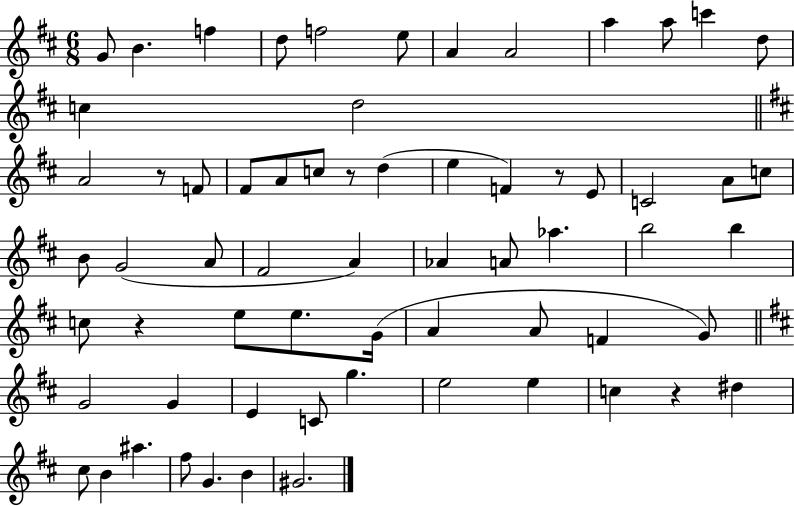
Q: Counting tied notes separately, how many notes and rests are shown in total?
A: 65